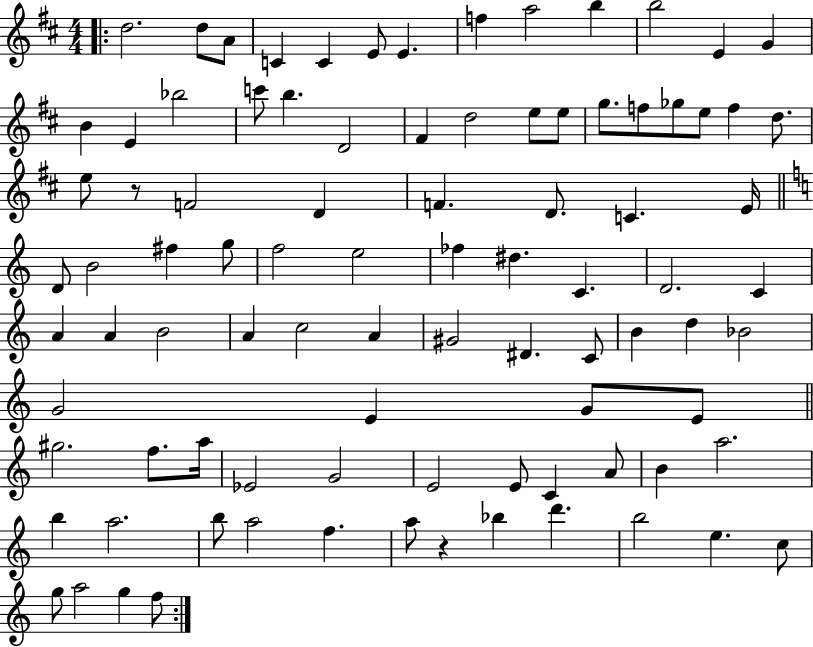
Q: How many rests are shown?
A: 2